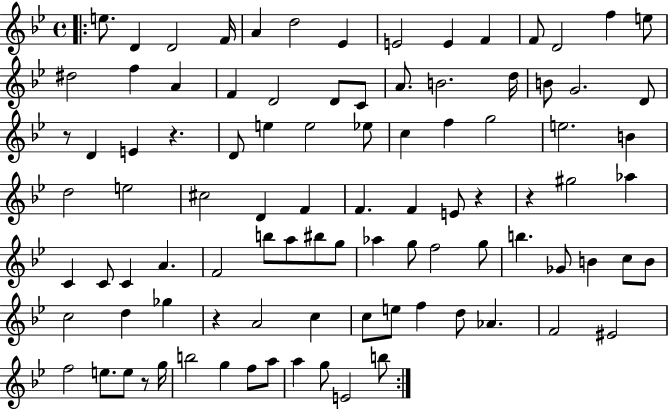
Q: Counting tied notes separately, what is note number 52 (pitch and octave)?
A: A4